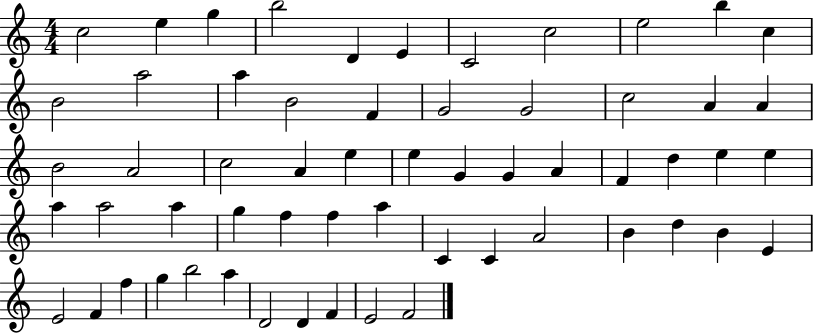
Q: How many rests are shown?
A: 0